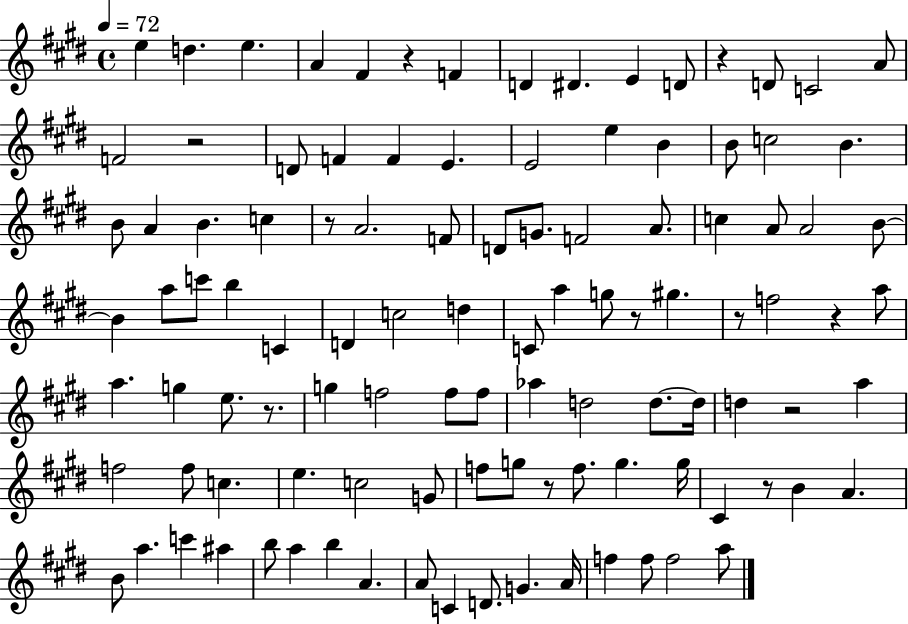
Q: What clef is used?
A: treble